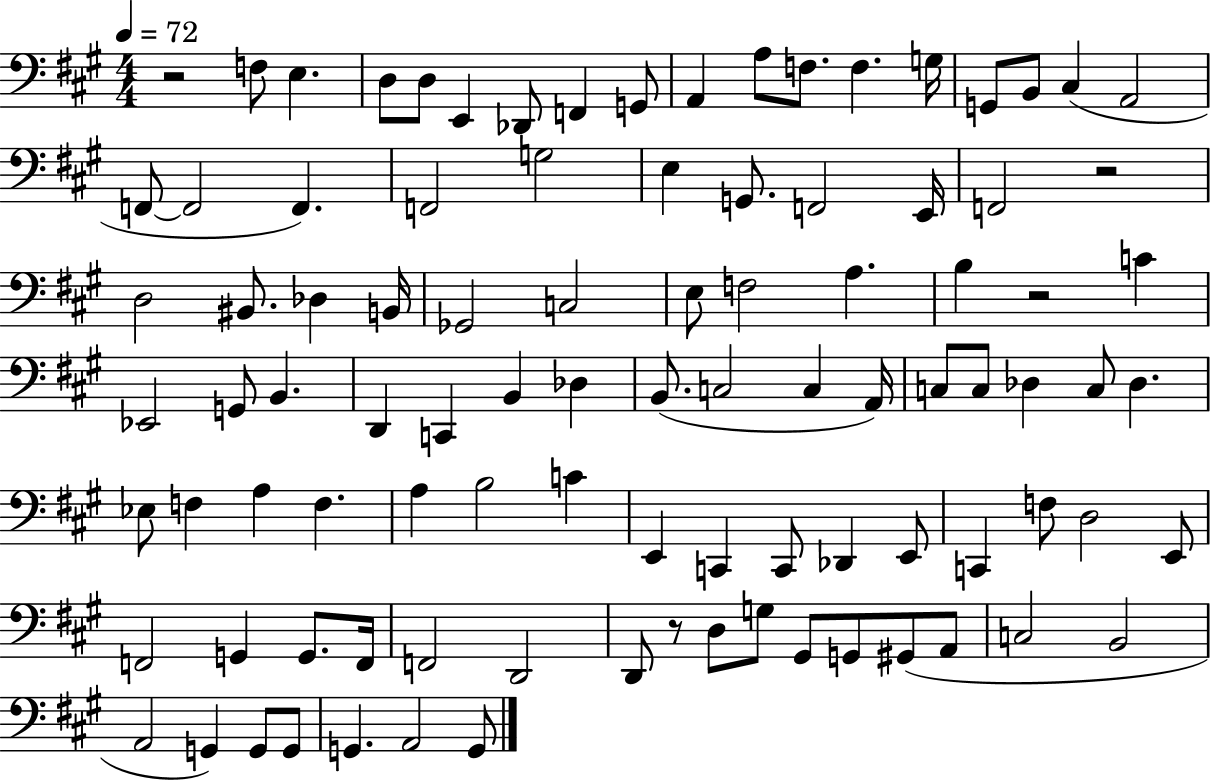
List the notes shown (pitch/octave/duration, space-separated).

R/h F3/e E3/q. D3/e D3/e E2/q Db2/e F2/q G2/e A2/q A3/e F3/e. F3/q. G3/s G2/e B2/e C#3/q A2/h F2/e F2/h F2/q. F2/h G3/h E3/q G2/e. F2/h E2/s F2/h R/h D3/h B#2/e. Db3/q B2/s Gb2/h C3/h E3/e F3/h A3/q. B3/q R/h C4/q Eb2/h G2/e B2/q. D2/q C2/q B2/q Db3/q B2/e. C3/h C3/q A2/s C3/e C3/e Db3/q C3/e Db3/q. Eb3/e F3/q A3/q F3/q. A3/q B3/h C4/q E2/q C2/q C2/e Db2/q E2/e C2/q F3/e D3/h E2/e F2/h G2/q G2/e. F2/s F2/h D2/h D2/e R/e D3/e G3/e G#2/e G2/e G#2/e A2/e C3/h B2/h A2/h G2/q G2/e G2/e G2/q. A2/h G2/e